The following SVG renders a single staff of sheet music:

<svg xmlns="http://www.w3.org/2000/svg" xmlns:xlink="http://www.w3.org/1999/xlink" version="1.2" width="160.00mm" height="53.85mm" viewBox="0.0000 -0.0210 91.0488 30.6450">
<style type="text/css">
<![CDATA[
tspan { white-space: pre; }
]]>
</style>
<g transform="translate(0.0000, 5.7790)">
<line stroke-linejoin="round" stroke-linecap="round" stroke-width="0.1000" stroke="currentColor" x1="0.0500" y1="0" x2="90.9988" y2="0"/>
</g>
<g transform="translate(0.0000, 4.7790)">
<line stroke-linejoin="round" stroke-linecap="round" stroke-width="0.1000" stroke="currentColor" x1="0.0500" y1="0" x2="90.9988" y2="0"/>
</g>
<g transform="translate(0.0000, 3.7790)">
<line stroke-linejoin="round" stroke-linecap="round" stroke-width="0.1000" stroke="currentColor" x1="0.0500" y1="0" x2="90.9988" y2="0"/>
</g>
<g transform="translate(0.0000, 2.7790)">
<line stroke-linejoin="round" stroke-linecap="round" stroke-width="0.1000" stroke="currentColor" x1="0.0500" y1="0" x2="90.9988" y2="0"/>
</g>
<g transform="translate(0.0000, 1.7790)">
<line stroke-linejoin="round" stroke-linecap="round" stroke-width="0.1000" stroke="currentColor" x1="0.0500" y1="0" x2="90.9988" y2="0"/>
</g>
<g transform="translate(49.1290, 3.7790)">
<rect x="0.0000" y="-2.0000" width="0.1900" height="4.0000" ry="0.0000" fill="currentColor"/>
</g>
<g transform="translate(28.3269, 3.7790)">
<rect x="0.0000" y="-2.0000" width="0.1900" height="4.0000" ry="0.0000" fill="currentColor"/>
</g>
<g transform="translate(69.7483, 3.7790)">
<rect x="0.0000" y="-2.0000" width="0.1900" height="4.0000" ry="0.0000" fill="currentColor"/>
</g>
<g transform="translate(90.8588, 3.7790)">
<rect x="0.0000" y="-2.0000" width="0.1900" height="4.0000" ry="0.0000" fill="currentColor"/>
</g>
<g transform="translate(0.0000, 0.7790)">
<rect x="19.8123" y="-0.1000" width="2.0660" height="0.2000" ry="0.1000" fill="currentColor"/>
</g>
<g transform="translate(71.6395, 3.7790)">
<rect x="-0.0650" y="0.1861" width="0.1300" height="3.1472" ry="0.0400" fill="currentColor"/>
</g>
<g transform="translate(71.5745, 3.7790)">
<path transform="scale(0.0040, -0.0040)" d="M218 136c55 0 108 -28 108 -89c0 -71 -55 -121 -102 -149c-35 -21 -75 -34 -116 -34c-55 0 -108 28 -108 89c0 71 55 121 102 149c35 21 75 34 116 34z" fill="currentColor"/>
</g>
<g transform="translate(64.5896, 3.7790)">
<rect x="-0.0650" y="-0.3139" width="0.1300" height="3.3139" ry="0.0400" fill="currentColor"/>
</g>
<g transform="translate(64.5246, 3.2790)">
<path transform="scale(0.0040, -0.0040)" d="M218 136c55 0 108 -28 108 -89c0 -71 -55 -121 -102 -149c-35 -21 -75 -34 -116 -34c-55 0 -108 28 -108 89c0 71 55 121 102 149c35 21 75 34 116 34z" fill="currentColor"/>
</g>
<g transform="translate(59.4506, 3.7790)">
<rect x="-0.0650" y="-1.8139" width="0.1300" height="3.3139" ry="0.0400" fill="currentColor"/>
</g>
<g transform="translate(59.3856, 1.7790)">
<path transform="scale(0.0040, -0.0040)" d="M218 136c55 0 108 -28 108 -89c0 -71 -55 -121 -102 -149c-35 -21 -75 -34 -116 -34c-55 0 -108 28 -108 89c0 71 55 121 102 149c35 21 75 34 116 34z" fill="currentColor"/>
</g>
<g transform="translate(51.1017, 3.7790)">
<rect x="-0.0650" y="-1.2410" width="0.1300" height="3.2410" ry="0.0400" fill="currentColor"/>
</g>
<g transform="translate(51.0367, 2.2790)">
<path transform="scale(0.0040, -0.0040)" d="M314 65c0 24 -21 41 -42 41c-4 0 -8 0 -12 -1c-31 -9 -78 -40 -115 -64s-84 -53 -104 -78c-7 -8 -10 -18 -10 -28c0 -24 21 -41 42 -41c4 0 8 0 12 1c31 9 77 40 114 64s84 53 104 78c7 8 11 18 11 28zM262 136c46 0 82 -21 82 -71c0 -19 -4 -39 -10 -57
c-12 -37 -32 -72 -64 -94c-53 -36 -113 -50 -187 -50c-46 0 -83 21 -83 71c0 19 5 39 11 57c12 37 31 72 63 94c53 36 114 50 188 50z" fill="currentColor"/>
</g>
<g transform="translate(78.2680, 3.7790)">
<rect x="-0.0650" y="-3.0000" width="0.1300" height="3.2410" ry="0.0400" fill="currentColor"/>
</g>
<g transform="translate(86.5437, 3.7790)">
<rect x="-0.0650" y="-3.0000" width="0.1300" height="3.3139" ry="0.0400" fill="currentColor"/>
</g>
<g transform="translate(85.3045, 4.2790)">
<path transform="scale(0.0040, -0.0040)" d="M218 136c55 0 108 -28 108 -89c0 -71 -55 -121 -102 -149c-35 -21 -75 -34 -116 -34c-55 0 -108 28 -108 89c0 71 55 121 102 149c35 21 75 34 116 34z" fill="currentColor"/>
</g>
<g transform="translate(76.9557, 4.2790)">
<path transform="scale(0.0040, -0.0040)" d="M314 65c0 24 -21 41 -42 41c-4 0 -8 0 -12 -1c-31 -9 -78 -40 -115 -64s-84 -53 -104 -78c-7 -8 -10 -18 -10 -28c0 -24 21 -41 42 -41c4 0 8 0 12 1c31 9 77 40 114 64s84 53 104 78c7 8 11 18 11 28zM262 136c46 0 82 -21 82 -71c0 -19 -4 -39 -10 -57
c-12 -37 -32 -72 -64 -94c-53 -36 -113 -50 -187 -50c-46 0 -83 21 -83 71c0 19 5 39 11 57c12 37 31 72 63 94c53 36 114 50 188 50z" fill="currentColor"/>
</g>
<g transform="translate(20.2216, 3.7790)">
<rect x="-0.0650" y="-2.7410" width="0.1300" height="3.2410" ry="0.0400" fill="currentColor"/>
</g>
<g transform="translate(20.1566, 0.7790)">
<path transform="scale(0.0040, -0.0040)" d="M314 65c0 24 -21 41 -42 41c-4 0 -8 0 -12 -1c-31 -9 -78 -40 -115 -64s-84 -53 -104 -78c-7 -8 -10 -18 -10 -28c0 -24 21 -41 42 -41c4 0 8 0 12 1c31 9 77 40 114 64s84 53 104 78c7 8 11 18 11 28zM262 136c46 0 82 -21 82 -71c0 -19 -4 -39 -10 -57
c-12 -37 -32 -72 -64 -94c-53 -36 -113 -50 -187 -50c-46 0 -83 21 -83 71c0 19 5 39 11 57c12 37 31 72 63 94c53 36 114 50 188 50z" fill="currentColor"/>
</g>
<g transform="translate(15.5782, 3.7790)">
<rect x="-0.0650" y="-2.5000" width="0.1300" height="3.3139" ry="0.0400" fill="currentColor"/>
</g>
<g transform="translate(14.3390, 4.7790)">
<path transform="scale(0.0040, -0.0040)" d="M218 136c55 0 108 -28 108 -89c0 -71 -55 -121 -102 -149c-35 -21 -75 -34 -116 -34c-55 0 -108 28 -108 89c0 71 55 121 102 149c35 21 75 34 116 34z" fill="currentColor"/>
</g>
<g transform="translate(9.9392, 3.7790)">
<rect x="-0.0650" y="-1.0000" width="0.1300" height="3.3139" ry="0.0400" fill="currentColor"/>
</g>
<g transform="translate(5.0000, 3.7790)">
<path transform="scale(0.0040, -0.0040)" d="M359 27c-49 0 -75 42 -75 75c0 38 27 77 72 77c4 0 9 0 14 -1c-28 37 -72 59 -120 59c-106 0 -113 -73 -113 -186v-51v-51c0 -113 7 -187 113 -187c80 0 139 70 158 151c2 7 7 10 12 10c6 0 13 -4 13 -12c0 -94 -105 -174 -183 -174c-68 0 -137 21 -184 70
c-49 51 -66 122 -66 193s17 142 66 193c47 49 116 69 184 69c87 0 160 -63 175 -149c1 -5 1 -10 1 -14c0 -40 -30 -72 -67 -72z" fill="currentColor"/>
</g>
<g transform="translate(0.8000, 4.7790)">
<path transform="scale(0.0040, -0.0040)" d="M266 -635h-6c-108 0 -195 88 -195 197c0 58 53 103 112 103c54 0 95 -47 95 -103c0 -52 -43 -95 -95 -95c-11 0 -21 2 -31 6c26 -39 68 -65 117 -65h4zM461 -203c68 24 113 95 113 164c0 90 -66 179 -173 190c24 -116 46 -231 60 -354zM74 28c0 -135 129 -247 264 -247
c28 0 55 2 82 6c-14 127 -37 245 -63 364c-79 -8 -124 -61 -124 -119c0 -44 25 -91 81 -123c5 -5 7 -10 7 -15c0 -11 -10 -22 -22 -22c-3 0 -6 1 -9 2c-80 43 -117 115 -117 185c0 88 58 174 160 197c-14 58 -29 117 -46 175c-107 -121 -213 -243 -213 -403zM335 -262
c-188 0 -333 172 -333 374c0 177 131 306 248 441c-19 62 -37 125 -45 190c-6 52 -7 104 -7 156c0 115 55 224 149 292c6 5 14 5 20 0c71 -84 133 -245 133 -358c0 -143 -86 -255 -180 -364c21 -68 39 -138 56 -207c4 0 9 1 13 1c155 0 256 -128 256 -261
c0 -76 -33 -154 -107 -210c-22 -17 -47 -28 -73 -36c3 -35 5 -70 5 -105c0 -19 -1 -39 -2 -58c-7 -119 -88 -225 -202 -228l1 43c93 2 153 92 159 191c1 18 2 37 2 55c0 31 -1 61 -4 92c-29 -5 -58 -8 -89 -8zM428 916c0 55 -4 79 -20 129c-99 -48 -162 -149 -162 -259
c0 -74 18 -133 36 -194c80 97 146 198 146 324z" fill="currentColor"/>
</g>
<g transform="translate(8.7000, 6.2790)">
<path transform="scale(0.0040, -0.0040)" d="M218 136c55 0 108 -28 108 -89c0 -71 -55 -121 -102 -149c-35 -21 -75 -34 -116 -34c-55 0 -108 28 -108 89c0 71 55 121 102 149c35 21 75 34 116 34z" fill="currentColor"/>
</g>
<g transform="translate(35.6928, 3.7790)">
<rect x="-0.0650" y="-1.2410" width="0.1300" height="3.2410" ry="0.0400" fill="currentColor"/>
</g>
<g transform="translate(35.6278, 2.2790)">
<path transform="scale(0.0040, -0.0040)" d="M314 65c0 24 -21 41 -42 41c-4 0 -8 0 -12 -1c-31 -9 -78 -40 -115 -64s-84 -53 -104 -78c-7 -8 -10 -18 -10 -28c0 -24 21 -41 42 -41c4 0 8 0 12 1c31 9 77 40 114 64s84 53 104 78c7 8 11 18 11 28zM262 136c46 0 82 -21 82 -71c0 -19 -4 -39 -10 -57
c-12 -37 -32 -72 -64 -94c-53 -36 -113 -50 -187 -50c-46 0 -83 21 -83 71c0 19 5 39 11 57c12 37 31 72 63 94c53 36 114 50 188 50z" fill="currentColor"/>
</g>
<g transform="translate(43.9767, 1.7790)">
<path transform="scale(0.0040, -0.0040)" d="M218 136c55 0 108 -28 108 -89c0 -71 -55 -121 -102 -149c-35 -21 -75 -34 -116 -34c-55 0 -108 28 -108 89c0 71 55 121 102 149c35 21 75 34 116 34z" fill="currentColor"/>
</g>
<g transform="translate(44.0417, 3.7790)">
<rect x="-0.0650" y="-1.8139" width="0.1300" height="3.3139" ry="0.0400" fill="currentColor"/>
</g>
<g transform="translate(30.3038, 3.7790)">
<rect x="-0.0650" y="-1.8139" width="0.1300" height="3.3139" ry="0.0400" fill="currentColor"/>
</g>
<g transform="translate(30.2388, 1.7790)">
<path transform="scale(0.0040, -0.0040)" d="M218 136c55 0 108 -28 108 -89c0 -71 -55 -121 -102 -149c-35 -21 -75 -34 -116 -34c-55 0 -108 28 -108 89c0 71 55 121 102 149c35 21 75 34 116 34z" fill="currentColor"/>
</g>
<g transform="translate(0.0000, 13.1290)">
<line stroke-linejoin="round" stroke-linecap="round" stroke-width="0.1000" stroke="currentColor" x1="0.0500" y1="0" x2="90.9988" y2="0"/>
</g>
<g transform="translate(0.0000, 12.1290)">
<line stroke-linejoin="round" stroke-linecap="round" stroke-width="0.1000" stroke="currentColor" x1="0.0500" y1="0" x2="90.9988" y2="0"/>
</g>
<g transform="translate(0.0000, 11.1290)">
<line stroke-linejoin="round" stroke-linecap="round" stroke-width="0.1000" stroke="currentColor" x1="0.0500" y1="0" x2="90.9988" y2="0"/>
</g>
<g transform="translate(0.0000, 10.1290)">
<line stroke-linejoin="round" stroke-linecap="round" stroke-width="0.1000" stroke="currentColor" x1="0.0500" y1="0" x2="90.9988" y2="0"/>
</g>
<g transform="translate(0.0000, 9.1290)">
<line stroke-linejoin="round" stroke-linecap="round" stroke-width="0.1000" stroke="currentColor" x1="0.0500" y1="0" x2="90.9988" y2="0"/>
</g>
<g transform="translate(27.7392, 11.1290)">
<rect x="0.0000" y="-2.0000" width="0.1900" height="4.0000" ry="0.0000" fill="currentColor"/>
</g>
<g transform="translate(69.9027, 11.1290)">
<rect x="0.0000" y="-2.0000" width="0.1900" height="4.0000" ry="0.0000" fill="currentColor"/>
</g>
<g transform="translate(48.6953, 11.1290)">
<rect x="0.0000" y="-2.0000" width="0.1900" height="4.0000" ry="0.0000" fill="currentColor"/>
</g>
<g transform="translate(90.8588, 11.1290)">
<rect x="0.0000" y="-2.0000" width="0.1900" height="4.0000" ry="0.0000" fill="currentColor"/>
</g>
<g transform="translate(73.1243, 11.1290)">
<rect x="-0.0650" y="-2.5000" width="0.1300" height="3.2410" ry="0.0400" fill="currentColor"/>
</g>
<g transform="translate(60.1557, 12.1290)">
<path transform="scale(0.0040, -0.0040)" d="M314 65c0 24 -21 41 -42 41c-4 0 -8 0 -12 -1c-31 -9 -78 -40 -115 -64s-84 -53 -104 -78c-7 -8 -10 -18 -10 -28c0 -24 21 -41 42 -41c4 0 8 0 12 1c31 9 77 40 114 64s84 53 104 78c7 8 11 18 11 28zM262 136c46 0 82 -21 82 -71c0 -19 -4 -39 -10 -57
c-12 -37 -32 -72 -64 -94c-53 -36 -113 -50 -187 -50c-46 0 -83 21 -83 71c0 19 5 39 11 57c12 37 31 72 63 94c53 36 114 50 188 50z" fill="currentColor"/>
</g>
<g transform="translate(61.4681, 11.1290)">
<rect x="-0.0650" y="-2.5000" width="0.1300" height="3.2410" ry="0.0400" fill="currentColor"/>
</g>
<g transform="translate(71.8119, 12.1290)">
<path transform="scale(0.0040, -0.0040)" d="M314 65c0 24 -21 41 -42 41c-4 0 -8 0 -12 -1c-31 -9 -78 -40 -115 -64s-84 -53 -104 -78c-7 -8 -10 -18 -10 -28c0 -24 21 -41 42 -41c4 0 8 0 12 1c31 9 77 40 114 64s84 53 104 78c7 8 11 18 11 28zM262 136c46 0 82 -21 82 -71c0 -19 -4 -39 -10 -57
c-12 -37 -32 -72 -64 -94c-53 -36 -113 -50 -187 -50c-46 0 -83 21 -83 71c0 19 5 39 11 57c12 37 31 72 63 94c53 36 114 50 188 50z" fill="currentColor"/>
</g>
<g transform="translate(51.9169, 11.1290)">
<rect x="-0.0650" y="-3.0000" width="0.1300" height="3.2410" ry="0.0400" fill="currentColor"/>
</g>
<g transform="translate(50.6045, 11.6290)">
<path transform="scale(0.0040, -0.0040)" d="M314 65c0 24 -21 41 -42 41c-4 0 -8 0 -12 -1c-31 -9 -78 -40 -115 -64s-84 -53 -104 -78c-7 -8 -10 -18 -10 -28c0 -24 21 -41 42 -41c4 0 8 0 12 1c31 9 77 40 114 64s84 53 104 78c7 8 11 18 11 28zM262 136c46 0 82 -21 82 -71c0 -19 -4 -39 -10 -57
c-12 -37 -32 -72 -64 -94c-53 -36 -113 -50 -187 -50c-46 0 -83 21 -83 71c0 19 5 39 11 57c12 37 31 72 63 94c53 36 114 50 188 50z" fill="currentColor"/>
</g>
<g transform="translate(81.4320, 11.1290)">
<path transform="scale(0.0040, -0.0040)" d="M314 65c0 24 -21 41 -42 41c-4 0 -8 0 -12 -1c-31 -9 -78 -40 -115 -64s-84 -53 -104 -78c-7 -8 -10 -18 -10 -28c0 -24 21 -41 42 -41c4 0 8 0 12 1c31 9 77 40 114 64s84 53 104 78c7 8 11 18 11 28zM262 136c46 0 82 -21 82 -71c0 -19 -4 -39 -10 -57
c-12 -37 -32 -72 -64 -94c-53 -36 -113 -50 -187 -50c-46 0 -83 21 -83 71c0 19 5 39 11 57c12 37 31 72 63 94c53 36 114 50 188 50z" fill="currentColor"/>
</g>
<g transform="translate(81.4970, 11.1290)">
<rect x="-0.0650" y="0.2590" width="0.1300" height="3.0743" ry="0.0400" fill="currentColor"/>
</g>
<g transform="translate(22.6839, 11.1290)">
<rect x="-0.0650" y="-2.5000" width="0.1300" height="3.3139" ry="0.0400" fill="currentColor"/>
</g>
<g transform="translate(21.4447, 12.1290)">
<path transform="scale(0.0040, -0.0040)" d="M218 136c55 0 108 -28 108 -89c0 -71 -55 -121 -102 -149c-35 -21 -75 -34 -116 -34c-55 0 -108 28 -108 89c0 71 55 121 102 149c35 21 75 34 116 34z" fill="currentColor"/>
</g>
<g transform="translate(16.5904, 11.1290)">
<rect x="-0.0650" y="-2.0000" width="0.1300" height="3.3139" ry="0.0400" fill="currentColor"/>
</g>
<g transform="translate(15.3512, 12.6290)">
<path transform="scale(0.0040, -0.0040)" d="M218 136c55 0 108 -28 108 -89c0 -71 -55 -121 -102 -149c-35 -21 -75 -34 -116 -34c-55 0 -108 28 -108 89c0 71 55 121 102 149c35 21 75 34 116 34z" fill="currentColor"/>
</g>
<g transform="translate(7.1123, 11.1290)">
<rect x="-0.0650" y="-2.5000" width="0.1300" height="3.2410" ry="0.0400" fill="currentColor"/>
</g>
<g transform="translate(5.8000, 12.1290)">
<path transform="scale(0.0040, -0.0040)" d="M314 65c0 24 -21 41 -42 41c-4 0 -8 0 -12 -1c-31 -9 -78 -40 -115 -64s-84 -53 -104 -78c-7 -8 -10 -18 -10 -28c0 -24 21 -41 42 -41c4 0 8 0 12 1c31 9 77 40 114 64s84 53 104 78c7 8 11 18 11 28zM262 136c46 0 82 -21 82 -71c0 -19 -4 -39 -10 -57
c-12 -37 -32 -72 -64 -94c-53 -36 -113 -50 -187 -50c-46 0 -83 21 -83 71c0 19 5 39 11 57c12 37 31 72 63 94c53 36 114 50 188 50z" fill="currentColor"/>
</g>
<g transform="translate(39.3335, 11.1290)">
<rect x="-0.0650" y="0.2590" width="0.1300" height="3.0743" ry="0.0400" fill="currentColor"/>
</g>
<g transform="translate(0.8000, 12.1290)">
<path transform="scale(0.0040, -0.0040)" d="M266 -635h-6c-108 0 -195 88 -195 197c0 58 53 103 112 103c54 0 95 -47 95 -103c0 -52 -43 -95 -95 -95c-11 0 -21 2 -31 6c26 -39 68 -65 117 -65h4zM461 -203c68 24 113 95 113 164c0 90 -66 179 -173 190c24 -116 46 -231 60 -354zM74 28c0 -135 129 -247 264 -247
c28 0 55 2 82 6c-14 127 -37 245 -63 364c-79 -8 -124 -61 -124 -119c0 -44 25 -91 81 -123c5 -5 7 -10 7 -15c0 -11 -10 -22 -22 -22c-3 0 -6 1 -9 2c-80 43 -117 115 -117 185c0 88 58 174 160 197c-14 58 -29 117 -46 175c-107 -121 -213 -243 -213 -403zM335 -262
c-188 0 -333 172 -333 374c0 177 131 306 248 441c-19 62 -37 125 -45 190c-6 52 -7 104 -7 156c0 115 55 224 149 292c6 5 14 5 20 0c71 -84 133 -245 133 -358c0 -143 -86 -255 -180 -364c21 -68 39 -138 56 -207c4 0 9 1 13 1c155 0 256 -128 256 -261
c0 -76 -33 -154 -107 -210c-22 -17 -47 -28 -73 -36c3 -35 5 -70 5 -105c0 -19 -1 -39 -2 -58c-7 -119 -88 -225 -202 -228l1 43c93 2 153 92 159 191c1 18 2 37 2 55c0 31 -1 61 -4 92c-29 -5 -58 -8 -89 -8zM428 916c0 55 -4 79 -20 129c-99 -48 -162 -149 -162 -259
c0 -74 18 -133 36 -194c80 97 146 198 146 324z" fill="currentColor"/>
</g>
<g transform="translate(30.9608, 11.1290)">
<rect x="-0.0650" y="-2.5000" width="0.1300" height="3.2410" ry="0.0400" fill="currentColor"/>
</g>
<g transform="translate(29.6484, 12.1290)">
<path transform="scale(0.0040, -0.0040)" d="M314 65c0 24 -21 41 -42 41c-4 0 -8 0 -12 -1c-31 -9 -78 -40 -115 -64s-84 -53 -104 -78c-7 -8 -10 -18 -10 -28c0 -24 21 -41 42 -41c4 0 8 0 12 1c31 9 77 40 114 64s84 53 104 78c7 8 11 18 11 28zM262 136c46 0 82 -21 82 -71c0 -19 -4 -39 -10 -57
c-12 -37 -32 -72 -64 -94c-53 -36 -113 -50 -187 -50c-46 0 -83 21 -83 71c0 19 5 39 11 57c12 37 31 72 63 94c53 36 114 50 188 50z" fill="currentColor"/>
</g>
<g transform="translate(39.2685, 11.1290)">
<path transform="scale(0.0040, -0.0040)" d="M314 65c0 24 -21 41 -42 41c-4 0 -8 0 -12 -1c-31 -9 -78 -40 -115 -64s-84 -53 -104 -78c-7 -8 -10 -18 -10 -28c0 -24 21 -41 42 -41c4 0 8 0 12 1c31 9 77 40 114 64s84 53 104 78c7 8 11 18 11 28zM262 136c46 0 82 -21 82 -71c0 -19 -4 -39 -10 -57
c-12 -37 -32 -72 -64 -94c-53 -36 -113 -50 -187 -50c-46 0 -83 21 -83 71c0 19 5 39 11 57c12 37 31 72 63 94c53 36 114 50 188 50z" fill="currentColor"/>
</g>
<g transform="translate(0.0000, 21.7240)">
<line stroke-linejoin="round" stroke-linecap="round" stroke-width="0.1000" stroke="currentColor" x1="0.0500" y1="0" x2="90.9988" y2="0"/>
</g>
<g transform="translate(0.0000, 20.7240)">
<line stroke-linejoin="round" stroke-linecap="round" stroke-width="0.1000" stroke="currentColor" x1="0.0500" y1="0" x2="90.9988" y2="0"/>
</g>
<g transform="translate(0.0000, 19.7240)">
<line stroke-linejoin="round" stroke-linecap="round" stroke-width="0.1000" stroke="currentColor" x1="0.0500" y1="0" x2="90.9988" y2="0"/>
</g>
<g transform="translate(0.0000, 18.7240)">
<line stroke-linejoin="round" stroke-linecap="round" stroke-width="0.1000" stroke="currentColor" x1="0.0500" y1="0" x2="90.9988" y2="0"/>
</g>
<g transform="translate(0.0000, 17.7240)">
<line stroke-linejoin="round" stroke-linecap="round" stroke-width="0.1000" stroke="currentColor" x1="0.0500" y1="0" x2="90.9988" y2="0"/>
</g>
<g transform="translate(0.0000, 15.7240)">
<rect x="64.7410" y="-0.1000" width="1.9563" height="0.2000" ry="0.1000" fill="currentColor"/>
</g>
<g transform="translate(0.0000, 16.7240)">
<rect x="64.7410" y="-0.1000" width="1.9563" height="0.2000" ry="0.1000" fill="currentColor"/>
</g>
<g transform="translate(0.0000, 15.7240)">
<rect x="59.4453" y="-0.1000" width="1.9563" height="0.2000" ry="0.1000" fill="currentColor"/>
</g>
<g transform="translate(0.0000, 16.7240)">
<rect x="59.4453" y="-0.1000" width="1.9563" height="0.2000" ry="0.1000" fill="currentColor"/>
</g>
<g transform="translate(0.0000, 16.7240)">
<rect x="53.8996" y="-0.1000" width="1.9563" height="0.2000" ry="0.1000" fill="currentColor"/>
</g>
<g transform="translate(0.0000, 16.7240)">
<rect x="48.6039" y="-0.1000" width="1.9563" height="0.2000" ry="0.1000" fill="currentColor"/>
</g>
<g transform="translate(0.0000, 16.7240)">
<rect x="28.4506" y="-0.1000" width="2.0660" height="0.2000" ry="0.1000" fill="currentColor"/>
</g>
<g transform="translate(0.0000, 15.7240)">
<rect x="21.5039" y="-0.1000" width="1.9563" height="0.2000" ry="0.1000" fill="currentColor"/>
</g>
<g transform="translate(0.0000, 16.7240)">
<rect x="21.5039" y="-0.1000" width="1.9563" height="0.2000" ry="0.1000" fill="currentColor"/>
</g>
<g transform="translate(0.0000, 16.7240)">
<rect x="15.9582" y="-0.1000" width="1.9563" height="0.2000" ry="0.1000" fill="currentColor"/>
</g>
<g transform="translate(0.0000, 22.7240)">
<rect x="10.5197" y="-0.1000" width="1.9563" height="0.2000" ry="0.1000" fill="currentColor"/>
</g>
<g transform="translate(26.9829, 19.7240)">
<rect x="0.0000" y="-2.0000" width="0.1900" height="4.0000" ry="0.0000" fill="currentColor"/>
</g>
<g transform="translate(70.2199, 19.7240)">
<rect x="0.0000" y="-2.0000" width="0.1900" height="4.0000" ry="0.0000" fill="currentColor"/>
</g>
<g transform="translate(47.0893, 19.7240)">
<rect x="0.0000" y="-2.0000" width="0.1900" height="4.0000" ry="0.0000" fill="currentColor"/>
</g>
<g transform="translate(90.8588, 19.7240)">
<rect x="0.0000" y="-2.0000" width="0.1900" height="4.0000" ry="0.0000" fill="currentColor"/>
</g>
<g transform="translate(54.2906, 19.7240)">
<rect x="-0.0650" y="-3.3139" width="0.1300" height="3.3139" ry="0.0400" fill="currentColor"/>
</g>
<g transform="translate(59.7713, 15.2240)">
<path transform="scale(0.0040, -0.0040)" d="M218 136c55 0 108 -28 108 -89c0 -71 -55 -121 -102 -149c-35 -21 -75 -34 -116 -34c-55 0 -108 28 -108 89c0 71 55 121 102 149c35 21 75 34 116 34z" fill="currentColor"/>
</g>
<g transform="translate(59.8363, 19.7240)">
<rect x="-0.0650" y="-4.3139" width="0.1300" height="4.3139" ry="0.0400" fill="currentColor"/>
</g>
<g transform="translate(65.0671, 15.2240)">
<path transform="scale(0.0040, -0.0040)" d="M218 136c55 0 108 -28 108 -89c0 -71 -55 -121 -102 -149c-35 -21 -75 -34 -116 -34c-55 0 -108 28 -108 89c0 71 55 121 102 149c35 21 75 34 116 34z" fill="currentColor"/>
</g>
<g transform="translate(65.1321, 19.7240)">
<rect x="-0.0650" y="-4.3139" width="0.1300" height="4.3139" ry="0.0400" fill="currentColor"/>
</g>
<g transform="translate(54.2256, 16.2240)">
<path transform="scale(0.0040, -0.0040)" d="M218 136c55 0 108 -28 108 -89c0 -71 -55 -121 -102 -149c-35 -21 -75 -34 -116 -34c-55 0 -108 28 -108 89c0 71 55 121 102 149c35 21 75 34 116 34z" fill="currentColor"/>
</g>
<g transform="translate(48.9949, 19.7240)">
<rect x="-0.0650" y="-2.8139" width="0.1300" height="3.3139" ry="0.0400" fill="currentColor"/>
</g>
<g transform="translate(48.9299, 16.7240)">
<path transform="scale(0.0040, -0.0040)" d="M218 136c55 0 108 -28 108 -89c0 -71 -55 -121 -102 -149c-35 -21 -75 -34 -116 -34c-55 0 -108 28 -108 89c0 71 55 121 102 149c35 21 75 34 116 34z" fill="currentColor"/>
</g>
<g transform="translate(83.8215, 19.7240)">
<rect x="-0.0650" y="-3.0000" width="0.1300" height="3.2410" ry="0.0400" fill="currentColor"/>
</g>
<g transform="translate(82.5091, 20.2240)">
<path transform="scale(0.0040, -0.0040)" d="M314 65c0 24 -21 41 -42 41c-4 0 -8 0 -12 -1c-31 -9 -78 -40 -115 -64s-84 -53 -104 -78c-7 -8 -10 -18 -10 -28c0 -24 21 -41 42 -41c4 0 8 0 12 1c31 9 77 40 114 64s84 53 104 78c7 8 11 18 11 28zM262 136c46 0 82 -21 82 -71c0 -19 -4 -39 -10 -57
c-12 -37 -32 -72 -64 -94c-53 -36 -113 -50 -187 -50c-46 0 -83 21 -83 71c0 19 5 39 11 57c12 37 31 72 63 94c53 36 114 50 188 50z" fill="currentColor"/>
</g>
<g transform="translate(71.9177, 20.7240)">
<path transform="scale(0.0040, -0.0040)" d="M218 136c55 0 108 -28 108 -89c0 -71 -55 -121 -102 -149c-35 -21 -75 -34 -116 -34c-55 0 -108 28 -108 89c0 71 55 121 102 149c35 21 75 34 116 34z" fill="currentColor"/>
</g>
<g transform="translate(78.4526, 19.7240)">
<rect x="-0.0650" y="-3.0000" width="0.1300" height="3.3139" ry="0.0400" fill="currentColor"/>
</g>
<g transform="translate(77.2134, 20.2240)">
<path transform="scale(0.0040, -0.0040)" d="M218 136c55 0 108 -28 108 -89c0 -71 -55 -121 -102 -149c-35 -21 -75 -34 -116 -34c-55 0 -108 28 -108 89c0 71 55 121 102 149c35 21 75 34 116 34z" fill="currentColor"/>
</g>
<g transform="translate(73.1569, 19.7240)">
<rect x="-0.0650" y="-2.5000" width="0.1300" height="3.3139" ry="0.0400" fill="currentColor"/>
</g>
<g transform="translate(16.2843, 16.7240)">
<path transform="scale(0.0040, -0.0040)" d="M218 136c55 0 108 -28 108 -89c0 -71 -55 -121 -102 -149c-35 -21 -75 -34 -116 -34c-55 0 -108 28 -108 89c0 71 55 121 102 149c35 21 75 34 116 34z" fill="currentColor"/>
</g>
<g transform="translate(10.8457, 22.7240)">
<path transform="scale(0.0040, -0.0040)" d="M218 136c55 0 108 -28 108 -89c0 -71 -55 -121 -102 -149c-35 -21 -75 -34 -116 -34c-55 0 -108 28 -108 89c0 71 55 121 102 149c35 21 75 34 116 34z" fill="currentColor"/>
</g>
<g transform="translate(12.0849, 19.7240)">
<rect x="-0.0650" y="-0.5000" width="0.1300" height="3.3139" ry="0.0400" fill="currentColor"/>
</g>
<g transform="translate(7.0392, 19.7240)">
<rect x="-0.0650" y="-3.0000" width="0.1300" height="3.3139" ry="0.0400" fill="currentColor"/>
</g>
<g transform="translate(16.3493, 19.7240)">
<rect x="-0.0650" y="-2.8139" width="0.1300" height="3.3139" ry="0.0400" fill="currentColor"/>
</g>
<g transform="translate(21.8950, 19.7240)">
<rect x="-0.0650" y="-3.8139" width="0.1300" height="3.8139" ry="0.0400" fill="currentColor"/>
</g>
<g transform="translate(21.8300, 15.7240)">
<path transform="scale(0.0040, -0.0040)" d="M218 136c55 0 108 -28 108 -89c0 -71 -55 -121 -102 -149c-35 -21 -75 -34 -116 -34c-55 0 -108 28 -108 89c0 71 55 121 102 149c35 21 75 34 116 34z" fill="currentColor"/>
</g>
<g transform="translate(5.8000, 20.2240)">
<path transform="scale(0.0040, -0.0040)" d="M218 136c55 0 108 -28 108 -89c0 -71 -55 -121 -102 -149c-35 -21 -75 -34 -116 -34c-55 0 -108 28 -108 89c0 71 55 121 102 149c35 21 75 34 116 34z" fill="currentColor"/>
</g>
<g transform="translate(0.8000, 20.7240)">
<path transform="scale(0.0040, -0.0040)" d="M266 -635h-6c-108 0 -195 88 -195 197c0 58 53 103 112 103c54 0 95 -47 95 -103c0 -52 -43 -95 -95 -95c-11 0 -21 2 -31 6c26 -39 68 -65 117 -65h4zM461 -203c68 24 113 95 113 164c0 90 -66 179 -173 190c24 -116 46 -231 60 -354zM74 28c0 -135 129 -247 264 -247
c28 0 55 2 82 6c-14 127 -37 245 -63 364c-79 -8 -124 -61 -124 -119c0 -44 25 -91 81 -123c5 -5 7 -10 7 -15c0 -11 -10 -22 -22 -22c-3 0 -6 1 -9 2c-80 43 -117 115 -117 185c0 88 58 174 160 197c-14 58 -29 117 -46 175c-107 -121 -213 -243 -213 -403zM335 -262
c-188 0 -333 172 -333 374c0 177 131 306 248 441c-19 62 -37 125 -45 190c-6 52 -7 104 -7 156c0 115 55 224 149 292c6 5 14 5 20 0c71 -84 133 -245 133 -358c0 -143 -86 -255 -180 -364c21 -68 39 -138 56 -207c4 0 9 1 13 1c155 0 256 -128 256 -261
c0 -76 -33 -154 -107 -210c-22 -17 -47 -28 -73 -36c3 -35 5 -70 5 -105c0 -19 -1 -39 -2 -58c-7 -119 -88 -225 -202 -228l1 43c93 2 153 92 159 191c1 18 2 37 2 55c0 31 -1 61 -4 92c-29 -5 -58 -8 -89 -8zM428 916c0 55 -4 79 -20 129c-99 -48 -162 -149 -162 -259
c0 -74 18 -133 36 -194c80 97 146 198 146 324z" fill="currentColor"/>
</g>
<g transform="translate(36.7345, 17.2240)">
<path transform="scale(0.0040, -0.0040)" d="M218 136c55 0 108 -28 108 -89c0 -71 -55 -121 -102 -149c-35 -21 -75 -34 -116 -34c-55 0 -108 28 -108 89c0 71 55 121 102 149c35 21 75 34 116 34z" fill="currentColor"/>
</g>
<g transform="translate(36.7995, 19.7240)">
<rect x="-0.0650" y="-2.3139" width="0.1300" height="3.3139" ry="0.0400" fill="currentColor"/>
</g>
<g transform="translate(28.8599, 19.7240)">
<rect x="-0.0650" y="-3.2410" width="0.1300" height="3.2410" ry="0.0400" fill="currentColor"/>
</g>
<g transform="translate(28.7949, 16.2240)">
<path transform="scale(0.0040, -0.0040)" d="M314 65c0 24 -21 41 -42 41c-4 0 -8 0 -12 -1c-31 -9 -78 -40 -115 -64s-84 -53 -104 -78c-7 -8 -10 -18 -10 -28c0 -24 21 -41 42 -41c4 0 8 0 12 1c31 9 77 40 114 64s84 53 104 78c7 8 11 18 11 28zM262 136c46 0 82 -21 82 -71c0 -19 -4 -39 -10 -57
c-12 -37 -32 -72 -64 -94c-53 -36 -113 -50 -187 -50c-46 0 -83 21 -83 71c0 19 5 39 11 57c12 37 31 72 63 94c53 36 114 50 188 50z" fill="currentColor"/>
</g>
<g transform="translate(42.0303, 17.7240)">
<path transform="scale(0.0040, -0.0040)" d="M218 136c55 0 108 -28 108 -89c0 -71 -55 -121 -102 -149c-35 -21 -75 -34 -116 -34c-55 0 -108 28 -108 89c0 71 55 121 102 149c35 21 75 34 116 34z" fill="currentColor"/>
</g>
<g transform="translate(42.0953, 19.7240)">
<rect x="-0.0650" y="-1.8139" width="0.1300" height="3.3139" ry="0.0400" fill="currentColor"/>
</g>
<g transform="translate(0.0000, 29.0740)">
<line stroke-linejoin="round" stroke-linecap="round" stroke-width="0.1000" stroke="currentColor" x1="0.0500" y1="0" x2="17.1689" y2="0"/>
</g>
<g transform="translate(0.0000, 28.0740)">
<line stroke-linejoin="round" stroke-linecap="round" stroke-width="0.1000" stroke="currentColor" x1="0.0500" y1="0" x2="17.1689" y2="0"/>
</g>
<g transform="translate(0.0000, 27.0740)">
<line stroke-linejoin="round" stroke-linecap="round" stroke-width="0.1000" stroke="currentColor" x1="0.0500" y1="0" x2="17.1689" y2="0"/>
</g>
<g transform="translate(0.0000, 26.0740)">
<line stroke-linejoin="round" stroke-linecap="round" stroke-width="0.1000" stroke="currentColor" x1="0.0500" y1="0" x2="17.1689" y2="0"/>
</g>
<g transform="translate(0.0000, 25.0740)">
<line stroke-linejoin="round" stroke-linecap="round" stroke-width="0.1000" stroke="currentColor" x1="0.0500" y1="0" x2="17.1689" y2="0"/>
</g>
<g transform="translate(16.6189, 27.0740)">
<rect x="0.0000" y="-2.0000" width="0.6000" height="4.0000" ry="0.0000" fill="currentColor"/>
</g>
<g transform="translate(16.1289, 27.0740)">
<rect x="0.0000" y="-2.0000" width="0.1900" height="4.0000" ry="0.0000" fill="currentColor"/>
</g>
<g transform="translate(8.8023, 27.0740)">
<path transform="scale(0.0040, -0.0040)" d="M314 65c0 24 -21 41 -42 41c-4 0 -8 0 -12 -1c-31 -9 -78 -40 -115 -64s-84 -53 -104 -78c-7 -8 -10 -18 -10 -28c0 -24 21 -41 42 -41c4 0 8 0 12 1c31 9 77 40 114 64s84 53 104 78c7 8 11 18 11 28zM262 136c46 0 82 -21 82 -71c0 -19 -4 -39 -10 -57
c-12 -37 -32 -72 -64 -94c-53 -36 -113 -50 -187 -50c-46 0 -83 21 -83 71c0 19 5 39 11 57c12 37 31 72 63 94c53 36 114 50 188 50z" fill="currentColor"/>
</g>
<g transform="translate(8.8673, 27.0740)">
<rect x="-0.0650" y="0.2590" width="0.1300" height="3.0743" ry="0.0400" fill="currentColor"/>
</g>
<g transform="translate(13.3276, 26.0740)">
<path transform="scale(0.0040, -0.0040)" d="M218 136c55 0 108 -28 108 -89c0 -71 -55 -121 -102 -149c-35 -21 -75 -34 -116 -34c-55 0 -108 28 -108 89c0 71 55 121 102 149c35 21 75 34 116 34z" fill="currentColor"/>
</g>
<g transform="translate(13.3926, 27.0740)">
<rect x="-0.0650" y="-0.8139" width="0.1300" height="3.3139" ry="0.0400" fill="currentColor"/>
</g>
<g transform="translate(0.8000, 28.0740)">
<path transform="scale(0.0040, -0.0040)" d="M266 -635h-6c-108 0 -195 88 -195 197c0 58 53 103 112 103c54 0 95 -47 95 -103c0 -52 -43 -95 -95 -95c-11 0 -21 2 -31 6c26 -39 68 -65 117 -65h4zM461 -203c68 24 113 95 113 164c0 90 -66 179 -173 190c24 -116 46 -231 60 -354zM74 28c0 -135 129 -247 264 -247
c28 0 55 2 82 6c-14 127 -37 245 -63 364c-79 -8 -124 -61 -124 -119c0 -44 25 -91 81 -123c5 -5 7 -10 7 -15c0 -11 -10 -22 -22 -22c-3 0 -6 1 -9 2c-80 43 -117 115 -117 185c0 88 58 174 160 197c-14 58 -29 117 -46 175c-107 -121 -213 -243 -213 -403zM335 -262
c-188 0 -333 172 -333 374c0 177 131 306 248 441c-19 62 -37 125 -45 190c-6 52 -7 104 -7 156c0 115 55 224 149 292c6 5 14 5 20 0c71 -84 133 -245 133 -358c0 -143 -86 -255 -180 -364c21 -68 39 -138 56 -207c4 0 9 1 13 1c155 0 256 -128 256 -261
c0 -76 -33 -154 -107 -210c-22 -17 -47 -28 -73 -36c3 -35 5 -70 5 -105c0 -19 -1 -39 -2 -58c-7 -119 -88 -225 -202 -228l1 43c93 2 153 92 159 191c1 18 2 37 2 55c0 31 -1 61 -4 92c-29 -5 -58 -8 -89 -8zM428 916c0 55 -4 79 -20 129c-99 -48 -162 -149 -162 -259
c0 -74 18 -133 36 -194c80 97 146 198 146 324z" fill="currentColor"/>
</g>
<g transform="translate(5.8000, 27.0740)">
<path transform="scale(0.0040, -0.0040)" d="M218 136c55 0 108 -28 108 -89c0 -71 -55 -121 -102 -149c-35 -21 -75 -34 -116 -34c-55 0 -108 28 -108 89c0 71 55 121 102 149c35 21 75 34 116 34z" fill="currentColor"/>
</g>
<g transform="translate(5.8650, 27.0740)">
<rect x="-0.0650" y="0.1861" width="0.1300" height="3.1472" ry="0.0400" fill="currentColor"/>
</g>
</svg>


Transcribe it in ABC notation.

X:1
T:
M:C
L:1/8
K:C
D2 G2 a4 | f2 e4 f2 | e4 f2 c2 | B2 A4 A2 |
G4 F2 G2 | G4 B4 | A4 G4 | G4 B4 |
A2 C2 a2 c'2 | b4 g2 f2 | a2 b2 d'2 d'2 | G2 A2 A4 |
B2 B4 d2 |]